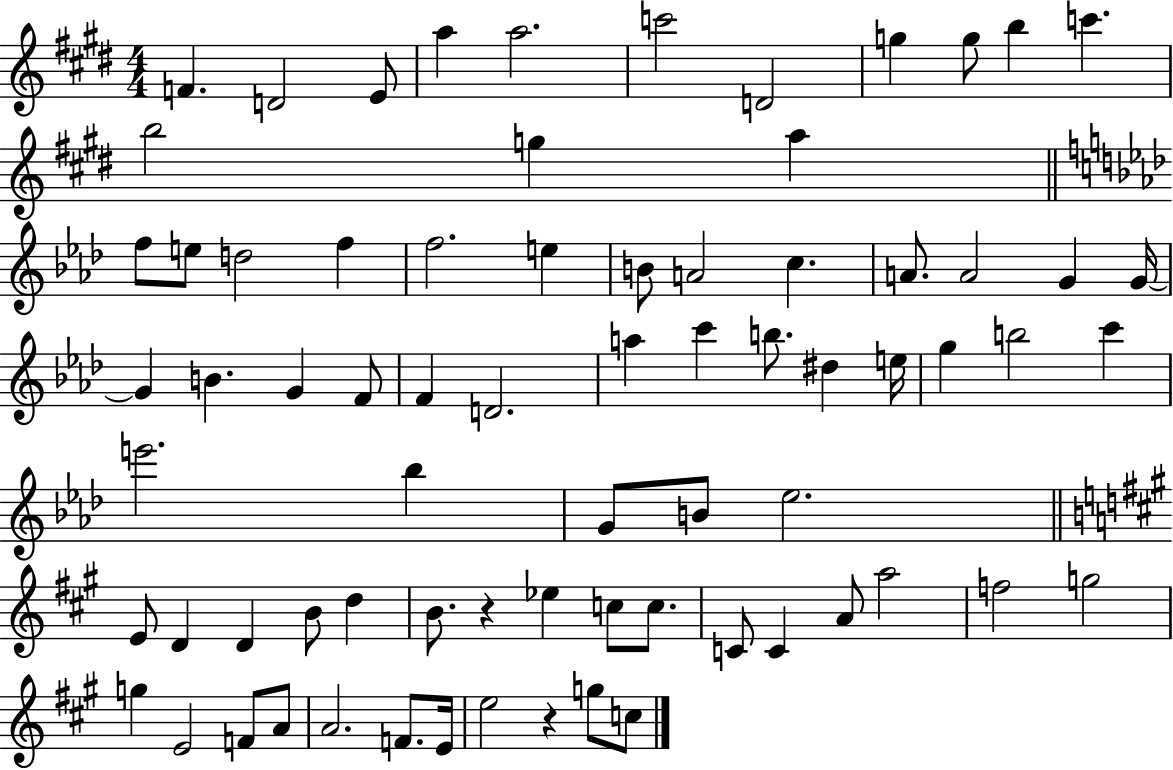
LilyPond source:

{
  \clef treble
  \numericTimeSignature
  \time 4/4
  \key e \major
  f'4. d'2 e'8 | a''4 a''2. | c'''2 d'2 | g''4 g''8 b''4 c'''4. | \break b''2 g''4 a''4 | \bar "||" \break \key aes \major f''8 e''8 d''2 f''4 | f''2. e''4 | b'8 a'2 c''4. | a'8. a'2 g'4 g'16~ | \break g'4 b'4. g'4 f'8 | f'4 d'2. | a''4 c'''4 b''8. dis''4 e''16 | g''4 b''2 c'''4 | \break e'''2. bes''4 | g'8 b'8 ees''2. | \bar "||" \break \key a \major e'8 d'4 d'4 b'8 d''4 | b'8. r4 ees''4 c''8 c''8. | c'8 c'4 a'8 a''2 | f''2 g''2 | \break g''4 e'2 f'8 a'8 | a'2. f'8. e'16 | e''2 r4 g''8 c''8 | \bar "|."
}